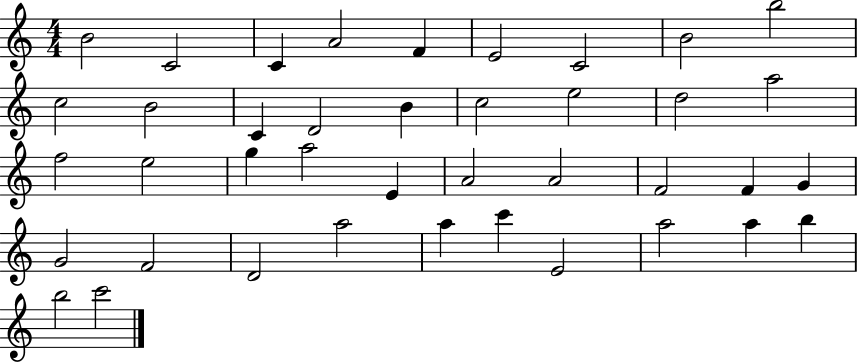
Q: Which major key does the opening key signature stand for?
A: C major